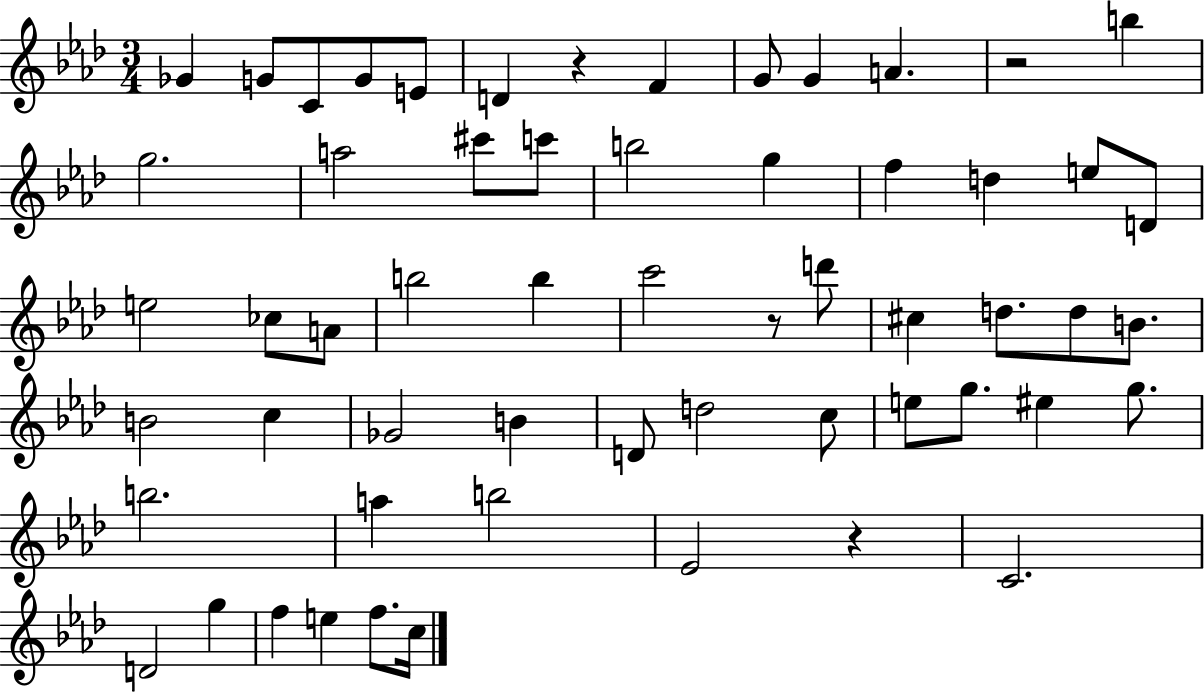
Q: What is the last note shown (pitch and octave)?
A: C5